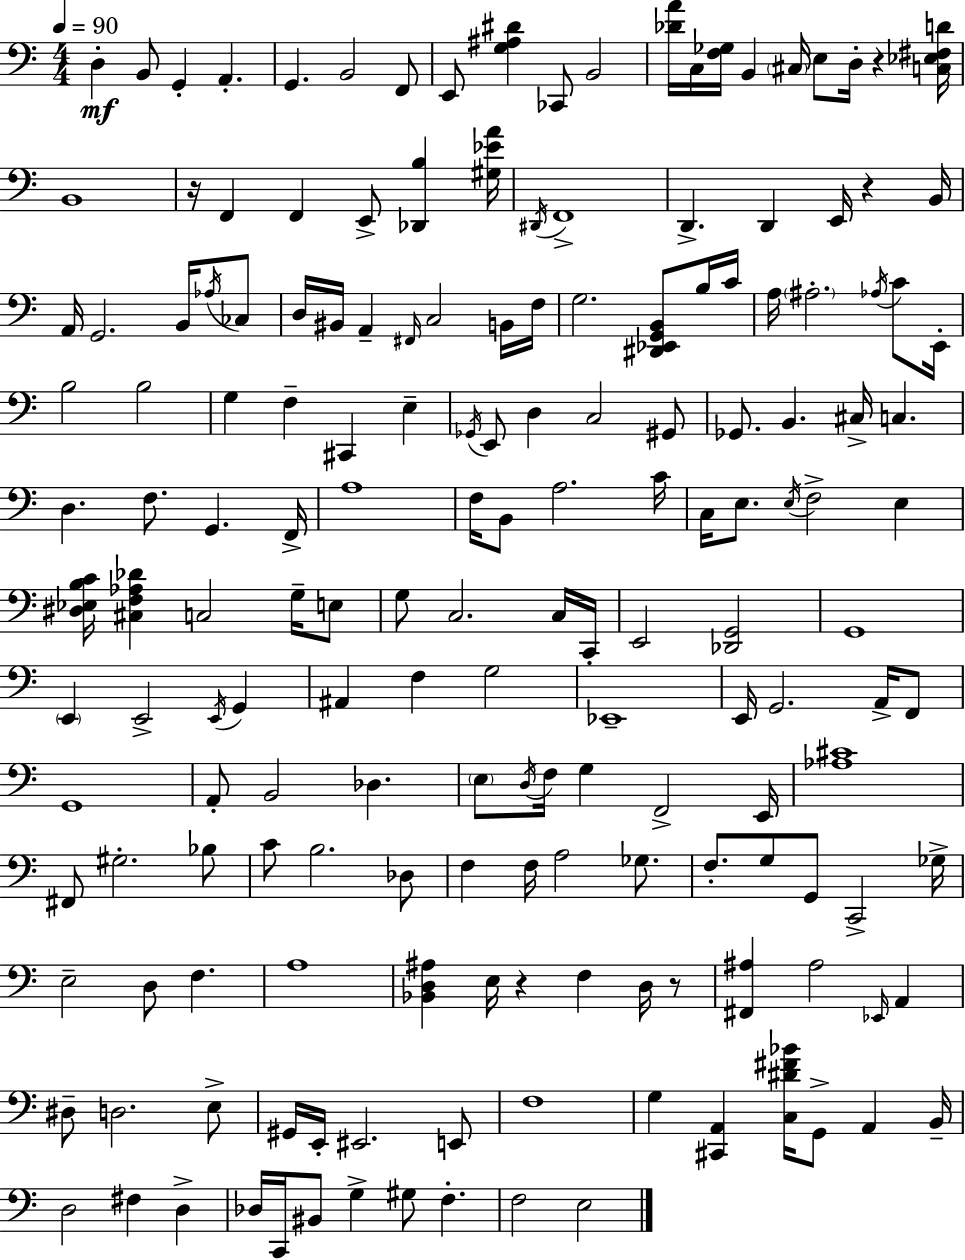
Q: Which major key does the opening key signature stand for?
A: C major